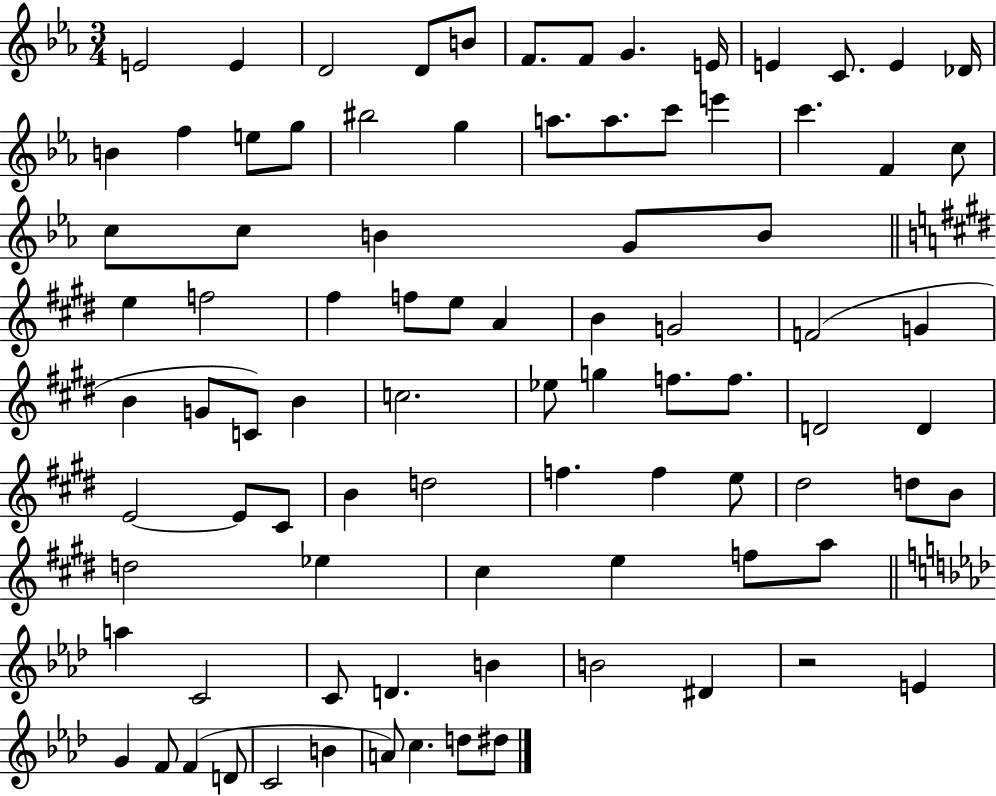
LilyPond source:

{
  \clef treble
  \numericTimeSignature
  \time 3/4
  \key ees \major
  e'2 e'4 | d'2 d'8 b'8 | f'8. f'8 g'4. e'16 | e'4 c'8. e'4 des'16 | \break b'4 f''4 e''8 g''8 | bis''2 g''4 | a''8. a''8. c'''8 e'''4 | c'''4. f'4 c''8 | \break c''8 c''8 b'4 g'8 b'8 | \bar "||" \break \key e \major e''4 f''2 | fis''4 f''8 e''8 a'4 | b'4 g'2 | f'2( g'4 | \break b'4 g'8 c'8) b'4 | c''2. | ees''8 g''4 f''8. f''8. | d'2 d'4 | \break e'2~ e'8 cis'8 | b'4 d''2 | f''4. f''4 e''8 | dis''2 d''8 b'8 | \break d''2 ees''4 | cis''4 e''4 f''8 a''8 | \bar "||" \break \key aes \major a''4 c'2 | c'8 d'4. b'4 | b'2 dis'4 | r2 e'4 | \break g'4 f'8 f'4( d'8 | c'2 b'4 | a'8) c''4. d''8 dis''8 | \bar "|."
}